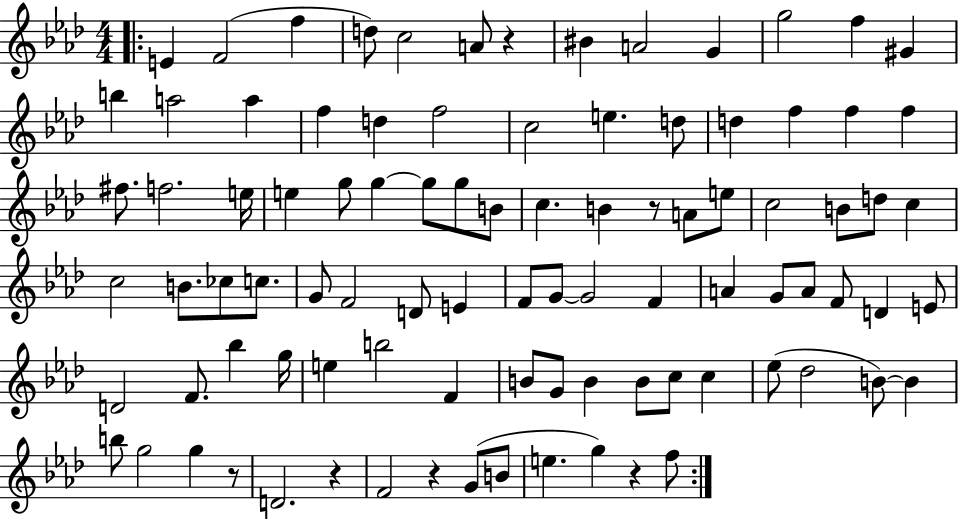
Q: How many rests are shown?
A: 6